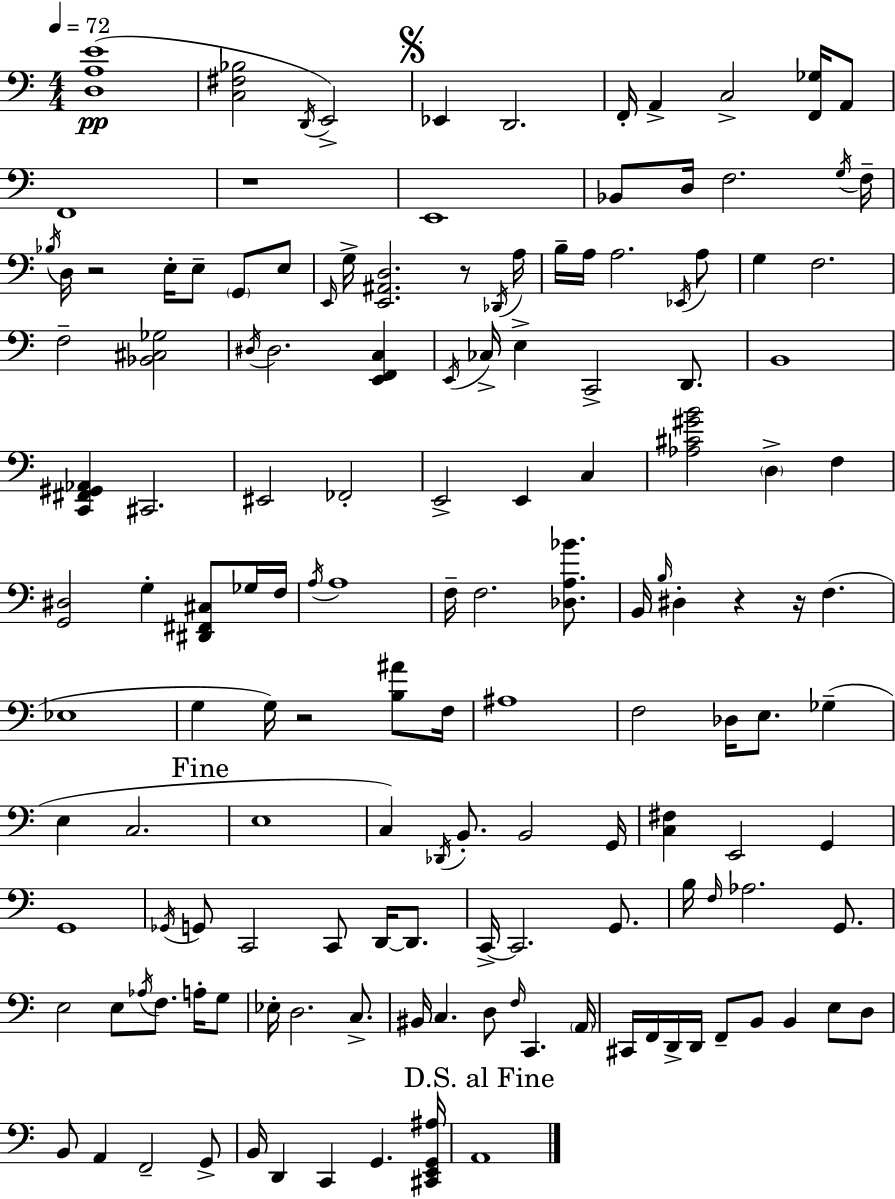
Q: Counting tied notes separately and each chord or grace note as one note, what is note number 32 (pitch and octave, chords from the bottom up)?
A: A3